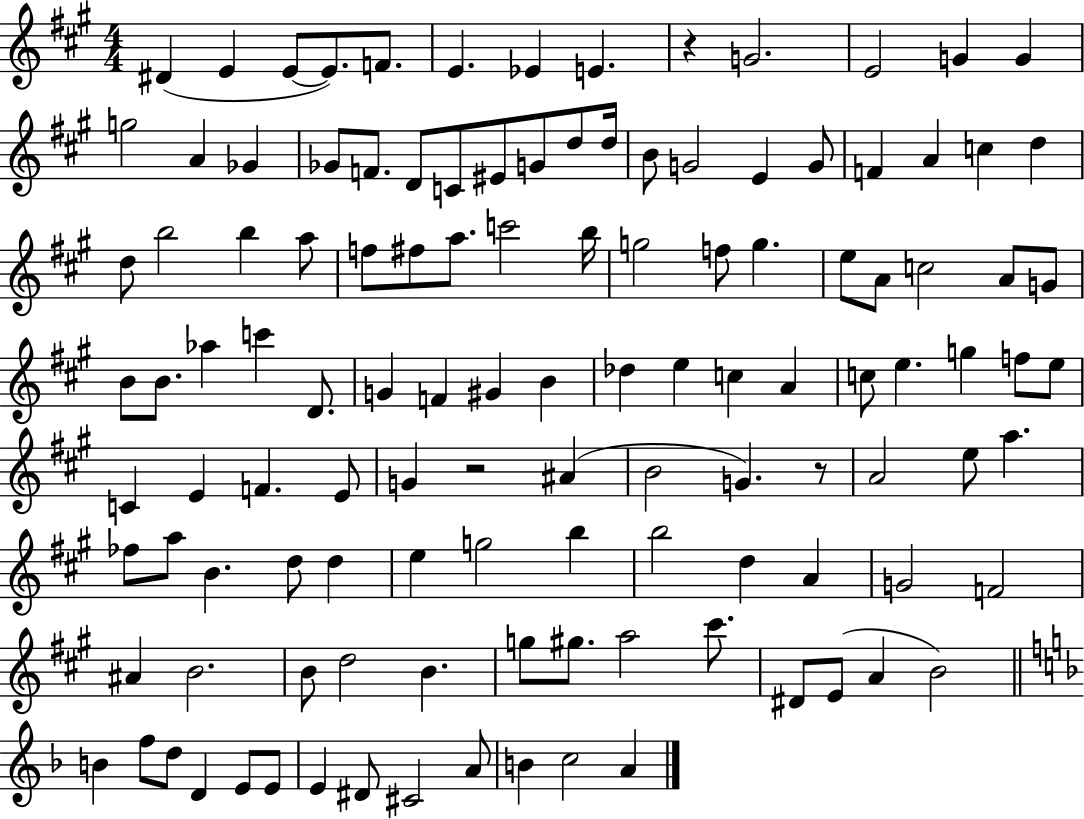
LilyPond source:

{
  \clef treble
  \numericTimeSignature
  \time 4/4
  \key a \major
  dis'4( e'4 e'8~ e'8.) f'8. | e'4. ees'4 e'4. | r4 g'2. | e'2 g'4 g'4 | \break g''2 a'4 ges'4 | ges'8 f'8. d'8 c'8 eis'8 g'8 d''8 d''16 | b'8 g'2 e'4 g'8 | f'4 a'4 c''4 d''4 | \break d''8 b''2 b''4 a''8 | f''8 fis''8 a''8. c'''2 b''16 | g''2 f''8 g''4. | e''8 a'8 c''2 a'8 g'8 | \break b'8 b'8. aes''4 c'''4 d'8. | g'4 f'4 gis'4 b'4 | des''4 e''4 c''4 a'4 | c''8 e''4. g''4 f''8 e''8 | \break c'4 e'4 f'4. e'8 | g'4 r2 ais'4( | b'2 g'4.) r8 | a'2 e''8 a''4. | \break fes''8 a''8 b'4. d''8 d''4 | e''4 g''2 b''4 | b''2 d''4 a'4 | g'2 f'2 | \break ais'4 b'2. | b'8 d''2 b'4. | g''8 gis''8. a''2 cis'''8. | dis'8 e'8( a'4 b'2) | \break \bar "||" \break \key d \minor b'4 f''8 d''8 d'4 e'8 e'8 | e'4 dis'8 cis'2 a'8 | b'4 c''2 a'4 | \bar "|."
}